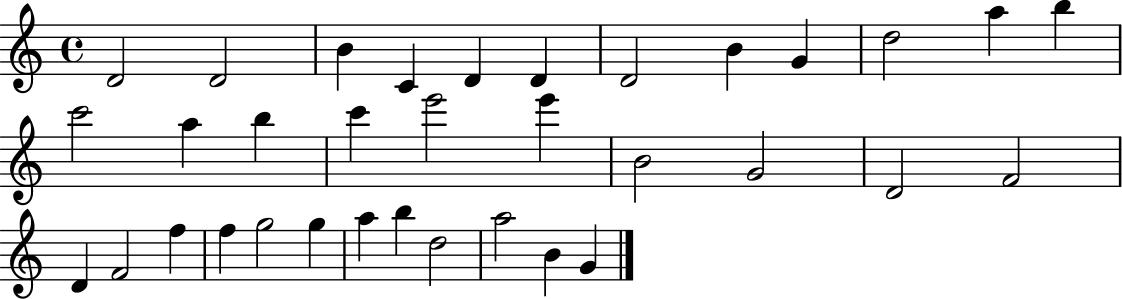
{
  \clef treble
  \time 4/4
  \defaultTimeSignature
  \key c \major
  d'2 d'2 | b'4 c'4 d'4 d'4 | d'2 b'4 g'4 | d''2 a''4 b''4 | \break c'''2 a''4 b''4 | c'''4 e'''2 e'''4 | b'2 g'2 | d'2 f'2 | \break d'4 f'2 f''4 | f''4 g''2 g''4 | a''4 b''4 d''2 | a''2 b'4 g'4 | \break \bar "|."
}